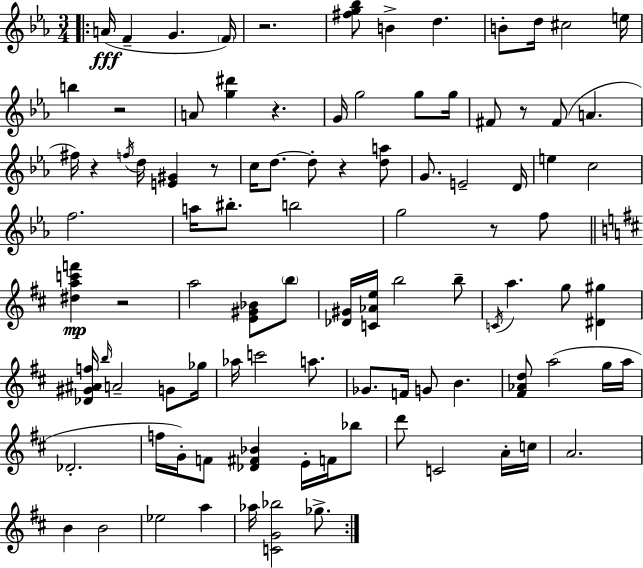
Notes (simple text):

A4/s F4/q G4/q. F4/s R/h. [F#5,G5,Bb5]/e B4/q D5/q. B4/e D5/s C#5/h E5/s B5/q R/h A4/e [G5,D#6]/q R/q. G4/s G5/h G5/e G5/s F#4/e R/e F#4/e A4/q. F#5/s R/q {F5/s} D5/s [E4,G#4]/q R/e C5/s D5/e. D5/e R/q [D5,A5]/e G4/e. E4/h D4/s E5/q C5/h F5/h. A5/s B#5/e. B5/h G5/h R/e F5/e [D#5,A5,C6,F6]/q R/h A5/h [E4,G#4,Bb4]/e B5/e [Db4,G#4]/s [C4,Ab4,E5]/s B5/h B5/e {C4/s} A5/q. G5/e [D#4,G#5]/q [Db4,G#4,A#4,F5]/s {B5/s} A4/h G4/e Gb5/s Ab5/s C6/h A5/e. Gb4/e. F4/s G4/e B4/q. [F#4,Ab4,D5]/e A5/h G5/s A5/s Db4/h. F5/s G4/s F4/e [Db4,F#4,Bb4]/q E4/s F4/s Bb5/e D6/e C4/h A4/s C5/s A4/h. B4/q B4/h Eb5/h A5/q Ab5/s [C4,G4,Bb5]/h Gb5/e.